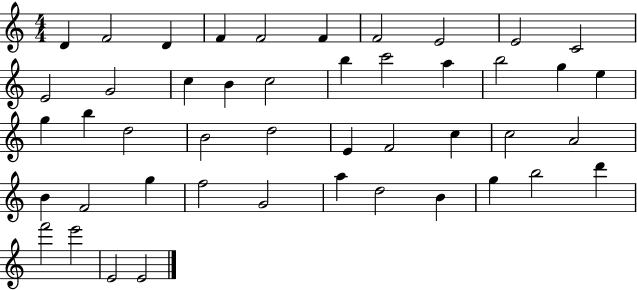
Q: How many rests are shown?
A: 0